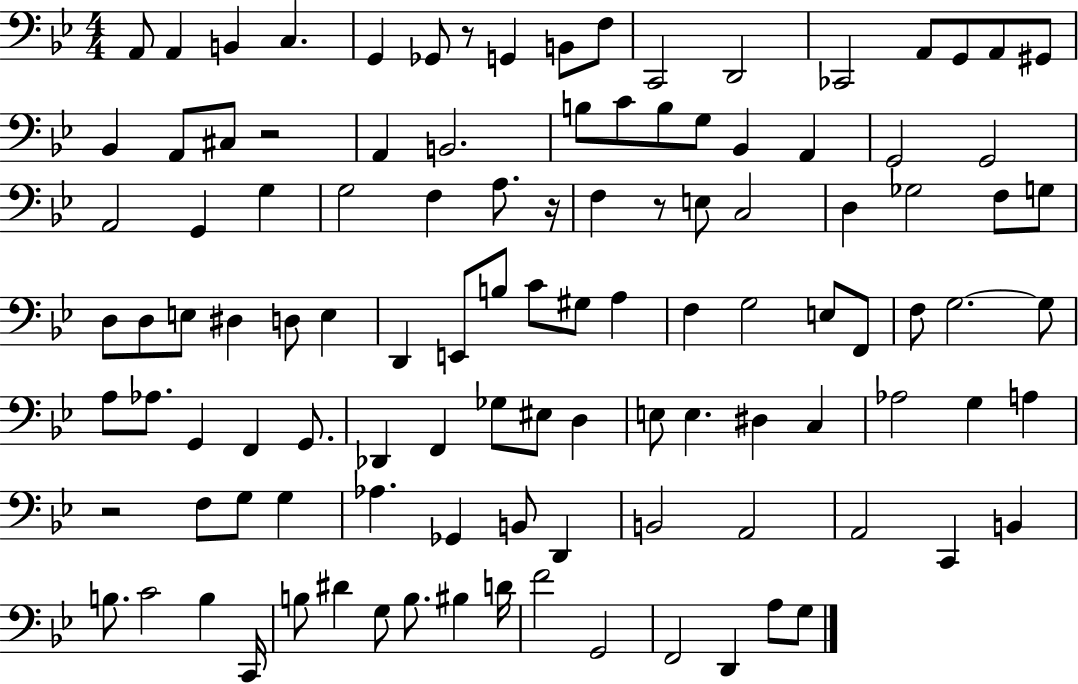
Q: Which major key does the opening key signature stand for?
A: Bb major